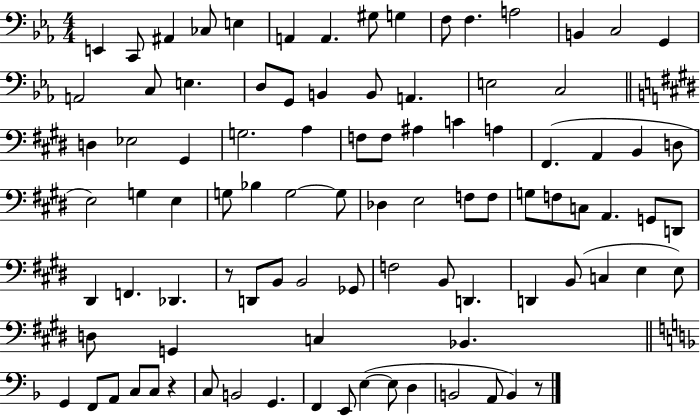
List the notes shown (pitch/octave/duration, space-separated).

E2/q C2/e A#2/q Cb3/e E3/q A2/q A2/q. G#3/e G3/q F3/e F3/q. A3/h B2/q C3/h G2/q A2/h C3/e E3/q. D3/e G2/e B2/q B2/e A2/q. E3/h C3/h D3/q Eb3/h G#2/q G3/h. A3/q F3/e F3/e A#3/q C4/q A3/q F#2/q. A2/q B2/q D3/e E3/h G3/q E3/q G3/e Bb3/q G3/h G3/e Db3/q E3/h F3/e F3/e G3/e F3/e C3/e A2/q. G2/e D2/e D#2/q F2/q. Db2/q. R/e D2/e B2/e B2/h Gb2/e F3/h B2/e D2/q. D2/q B2/e C3/q E3/q E3/e D3/e G2/q C3/q Bb2/q. G2/q F2/e A2/e C3/e C3/e R/q C3/e B2/h G2/q. F2/q E2/e E3/q E3/e D3/q B2/h A2/e B2/q R/e